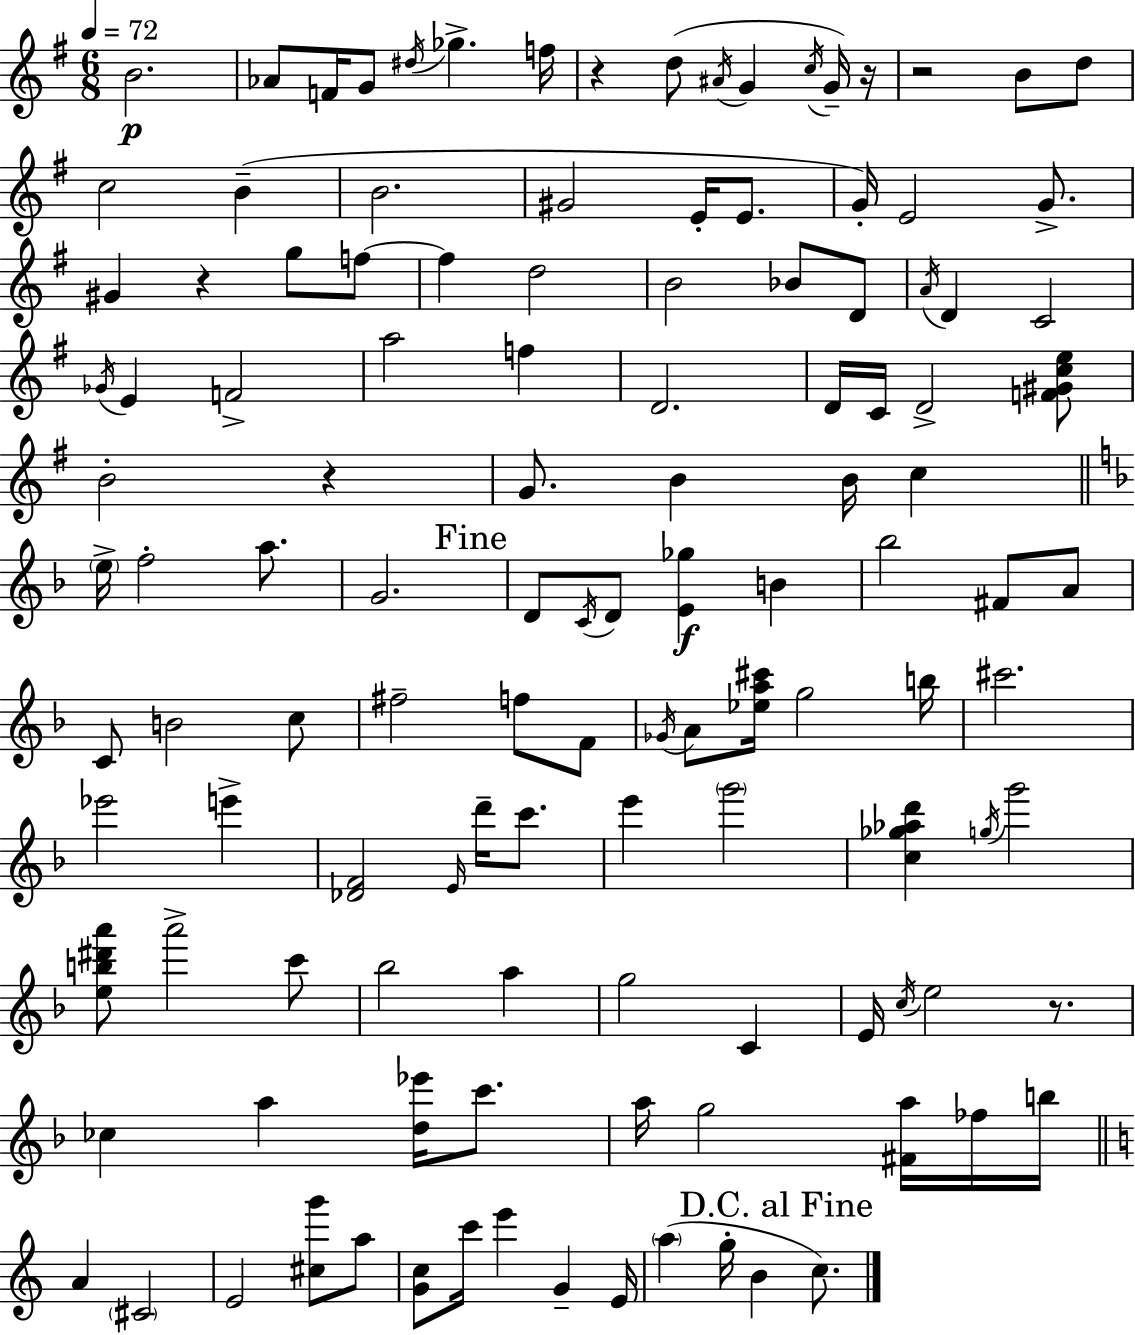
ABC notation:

X:1
T:
M:6/8
L:1/8
Q:1/4=72
K:Em
!p!B6 | _A =F/2 G {/^d/2} !accent!_g3 =f/2 | z2 (d {/^A/2} G2 {/c/2} !tenuto!G/2) z/2 | z4 B d |
c4 (!tenuto!B2 | B6 | ^G4 .E/2 E3/2 | .G/2) E4 !accent!G3/2 |
^G2 z2 =g =f- | =f2 d4 | B4 _B D | {/A/2} D2 C4 |
{/_G/2} E2 !accent!=F4 | a4 =f2 | D6 | D/2 C/2 !accent!D4 [=F^Gce] |
.B4 z2 | G3/2 B2 B/2 c2 ||
K:F
!accent!e/2 .f4 a3/2 | G6 "^Fine"| D {/C/2} D !f![E_g]2 =B2 | b4 ^F A |
C =B4 c | !tenuto!^f4 =f =F | {/_G/2} A [_ea^c']/2 =g4 =b/2 | ^c'6 |
_e'4 !accent!=e'2 | [_DF]4 {E/2} !tenuto!=d'/2 c'3/2 | e'2 g'4 | [c_g_ad']2 {/=g/2} =g'4 |
[e=b^d'a'] !accent!a'4 c' | b4 a2 | g4 C2 | E/2 {/c/2} e4 z3/2 |
_c2 a2 [d_e']/2 =c'3/2 | a/2 g4 [^Fa]/2 _f/2 =b/2 ||
K:Am
A2 ^C4 | E4 [^cg'] a | [Gc] c'/2 e'2 !tenuto!G2 E/2 | (a2 .g/2 B2 c3/2) "^D.C. al Fine"|]